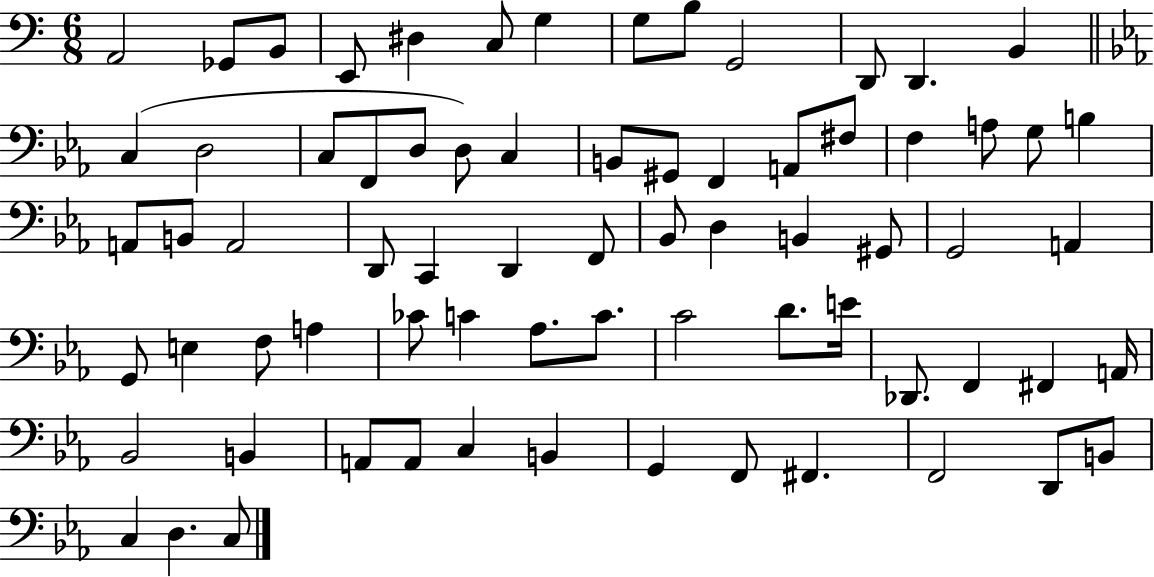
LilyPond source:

{
  \clef bass
  \numericTimeSignature
  \time 6/8
  \key c \major
  a,2 ges,8 b,8 | e,8 dis4 c8 g4 | g8 b8 g,2 | d,8 d,4. b,4 | \break \bar "||" \break \key c \minor c4( d2 | c8 f,8 d8 d8) c4 | b,8 gis,8 f,4 a,8 fis8 | f4 a8 g8 b4 | \break a,8 b,8 a,2 | d,8 c,4 d,4 f,8 | bes,8 d4 b,4 gis,8 | g,2 a,4 | \break g,8 e4 f8 a4 | ces'8 c'4 aes8. c'8. | c'2 d'8. e'16 | des,8. f,4 fis,4 a,16 | \break bes,2 b,4 | a,8 a,8 c4 b,4 | g,4 f,8 fis,4. | f,2 d,8 b,8 | \break c4 d4. c8 | \bar "|."
}